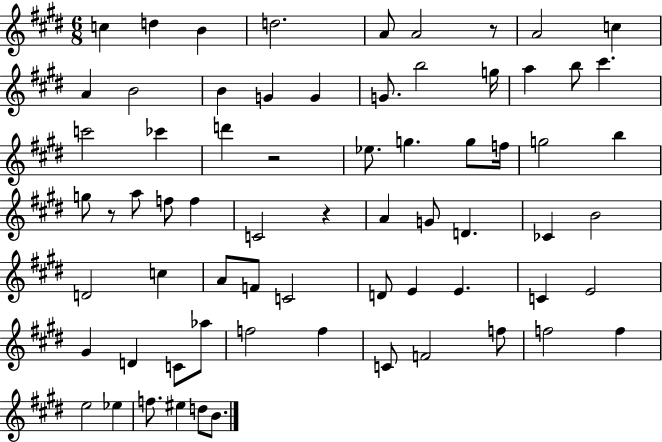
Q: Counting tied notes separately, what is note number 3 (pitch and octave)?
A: B4